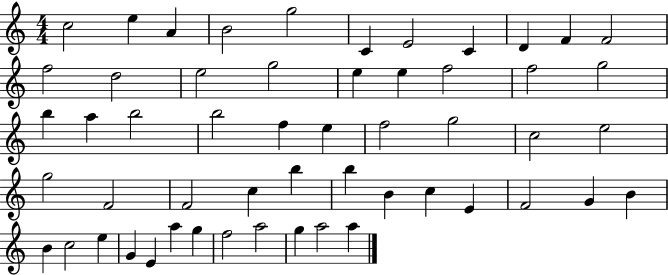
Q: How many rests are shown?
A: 0